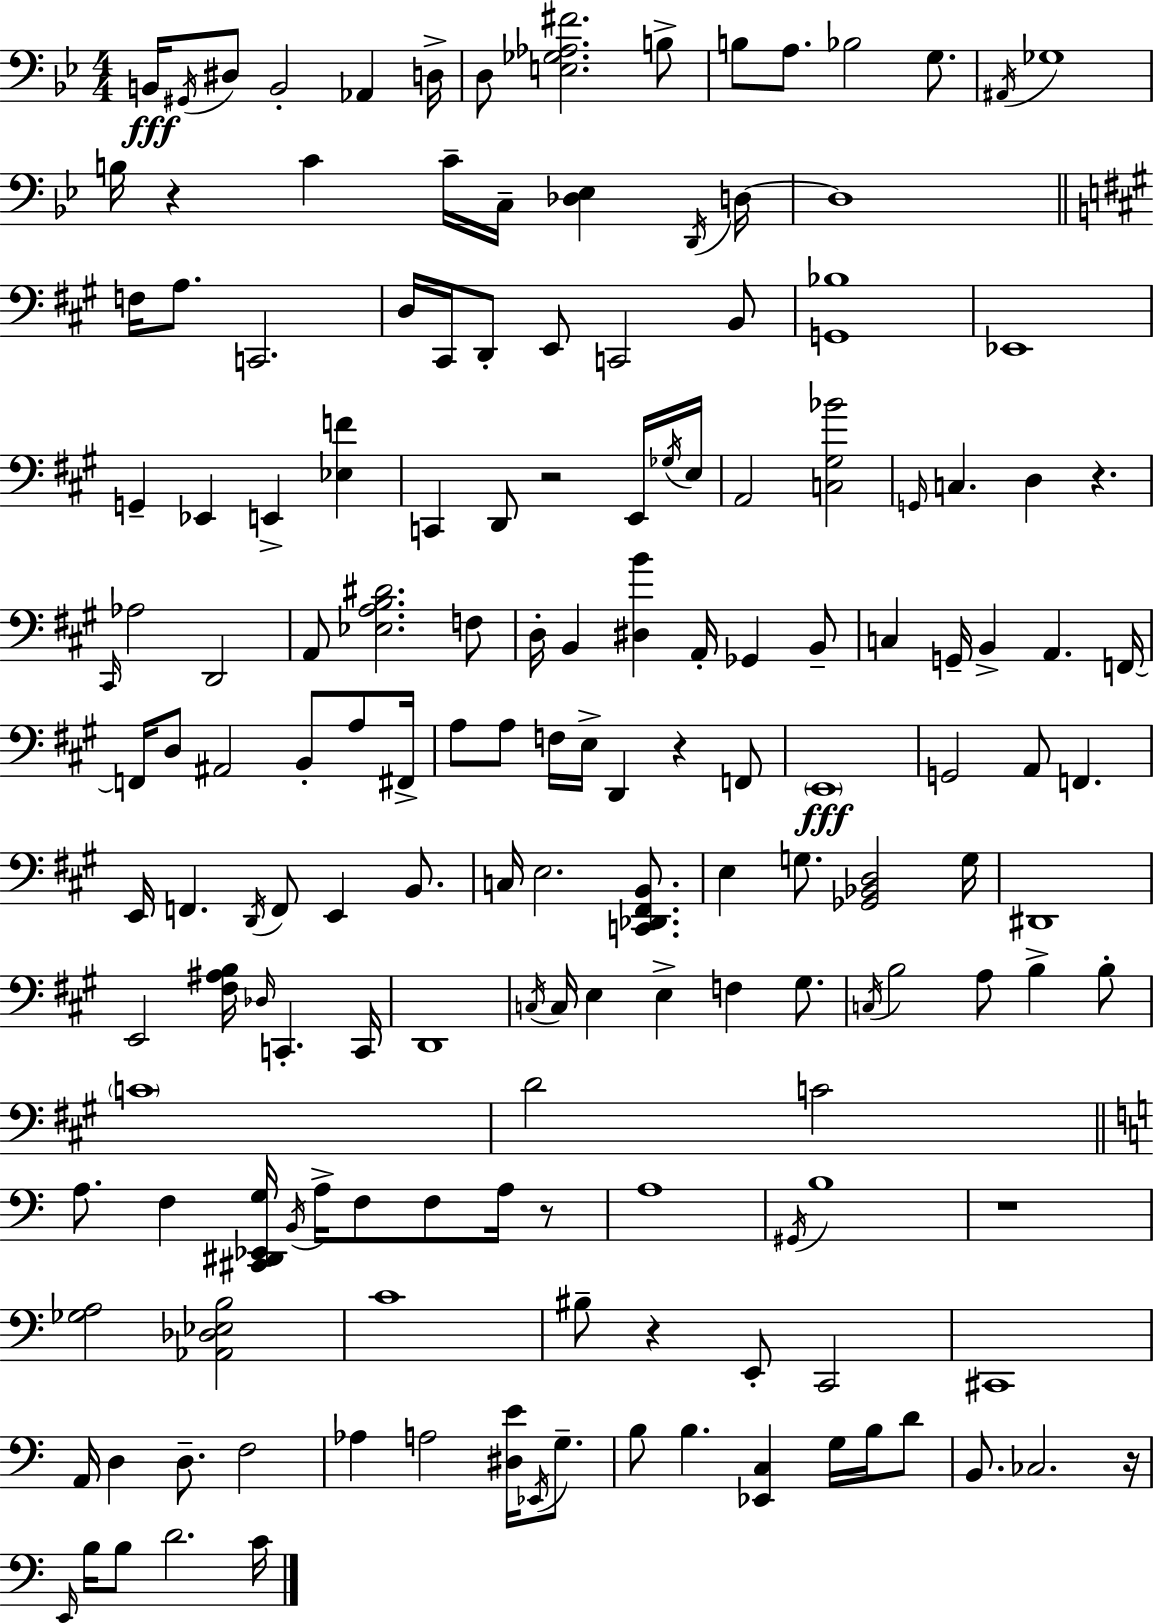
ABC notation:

X:1
T:
M:4/4
L:1/8
K:Bb clef=bass
!fff!=B,,/2 {/^G,,/2} ^D, .=B,,4 _A,,2 !accent!=D,/2 | D, [=E,_G,_A,^F]6 !accent!=B, | =B, A,3/2 _B,4 G,3/2 | {/^A,,/2} _G,8 |
=B,/2 z2 C2 !tenuto!C/2 !tenuto!C,/2 [_D,E,]2 {/=D,,/2} =D,/2- | D,8 ||
K:A clef=bass
=F,/2 A,3/2 =C,,6 | D,/2 C,,/2 .D,, E,, =C,,4 B,, | [=G,,_B,]8 | _E,,8 |
!tenuto!=G,,2 _E,,2 !accent!=E,,2 [_E,=F]2 | =C,,2 D,, z4 E,,/2 {/_G,/2} E,/2 | A,,4 [=C,G,_B]4 | {=G,,/2} =C,3 D,2 z3 |
{C,,/2} _A,4 D,,4 | A,, [_E,A,B,^D]6 =F, | .D,/2 B,,2 [^D,B]2 .A,,/2 _G,,2 !tenuto!B,, | =C,2 !tenuto!=G,,/2 !accent!B,,2 A,,3 =F,,/2- |
=F,,/2 D, ^A,,4 .B,, =A, !accent!^F,,/2 | A, A, =F,/2 !accent!E,/2 D,,2 z2 =F,, | !fff!E,,8 | =G,,4 A,, =F,,3 |
E,,/2 =F,,3 {/D,,/2} =F,, E,,2 B,,3/2 | =C,/2 E,6 [=C,,_D,,F,,B,,]3/2 | E,2 =G,3/2 [_G,,_B,,D,]4 =G,/2 | ^D,,8 |
E,,4 [F,^A,B,]/2 {_D,/2} .=C,,3 =C,,/2 | D,,8 | {/=C,/2} =C,/2 E,2 !accent!E,2 =F,2 G,3/2 | {/=C,/2} B,4 A, !accent!B,2 .B, |
=C8 | D4 =C4 ||
K:C clef=bass
A,3/2 F,2 [^C,,^D,,_E,,G,]/2 {/B,,/2} !accent!A,/2 F, F, A,/2 z | A,8 | {/^G,,/2} B,8 | z8 |
[_G,A,]4 [_A,,_D,_E,B,]4 | C8 | !tenuto!^B, z2 .E,, C,,4 | ^C,,8 |
A,,/2 D,2 !tenuto!D,3/2 F,4 | _A,2 =A,4 [^D,E]/2 {/_E,,/2} !tenuto!G,3/2 | B, B,3 [_E,,C,]2 G,/2 B,/2 D | B,,3/2 _C,6 z/2 |
{E,,/2} B,/2 B, D6 C/2 |]